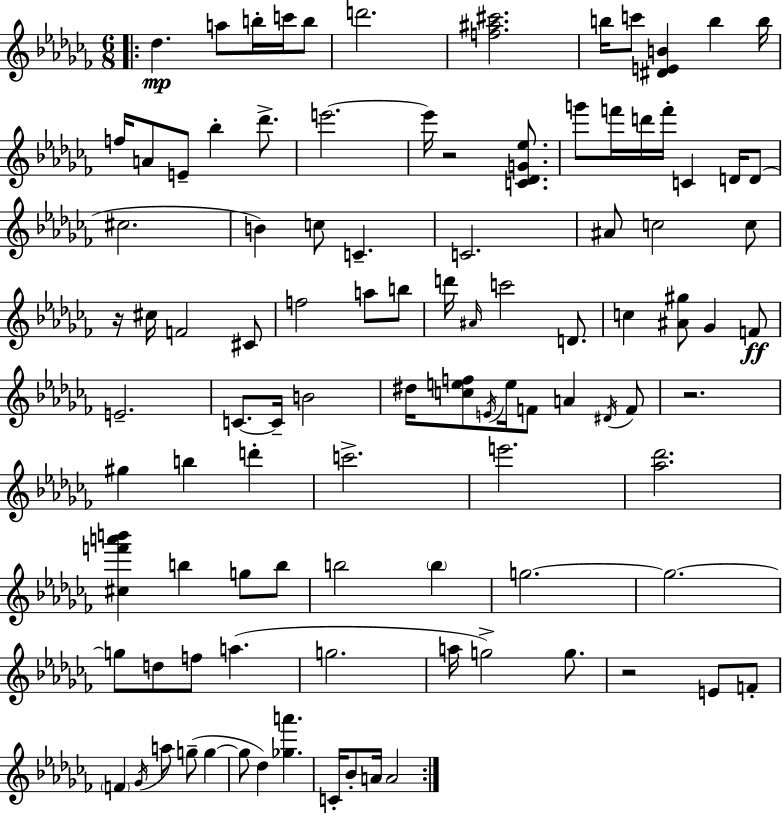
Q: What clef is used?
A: treble